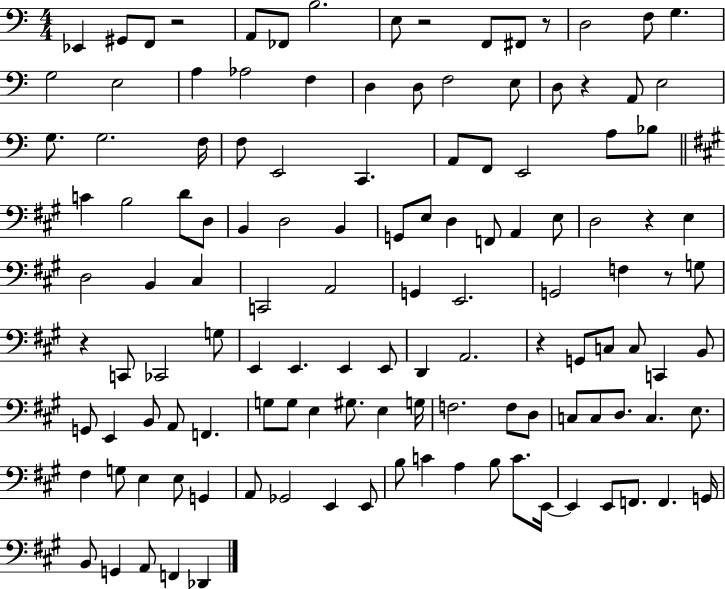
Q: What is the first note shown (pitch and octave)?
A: Eb2